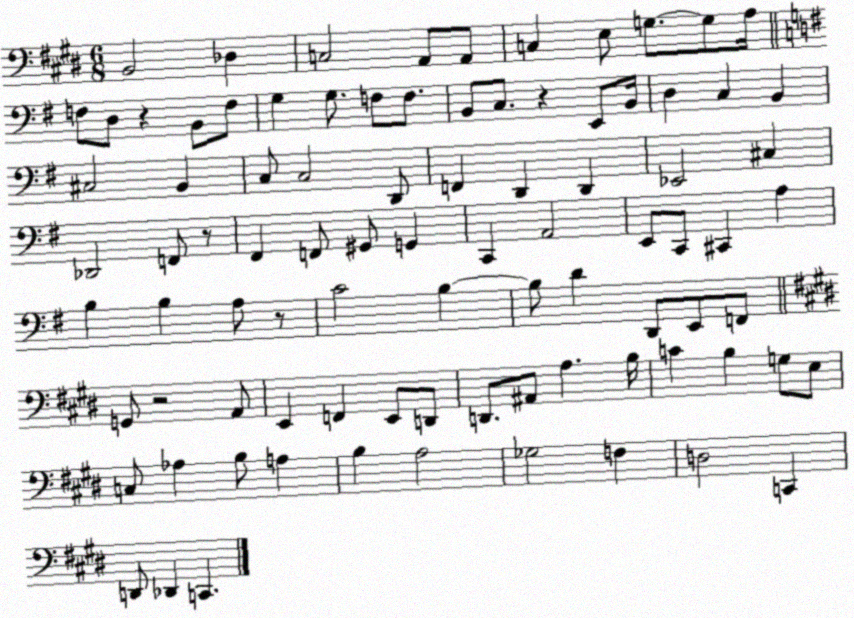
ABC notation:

X:1
T:
M:6/8
L:1/8
K:E clef=bass
B,,4 _D,2 | =C,4 A,, A,, | =C,2 E, =G,3/2- =G, A,/2 ||
K:Em clef=bass
=F, D, z2 B,, =F, | G,2 G,3/2 =F, =F,3/2 | B,, C,3/2 z2 E,, B,,/2 | D,2 C,2 B,,2 |
^C,4 B,,2 | C, C,4 D,, | =F,,2 D,,2 D,,2 | _E,,4 ^C,2 |
_D,,4 =F,, z | F,,2 =F,, ^G,, =G,,2 | C,,2 A,,4 | E,, C,, ^C,,2 A,2 |
B,2 B,2 A, z | C4 B,2- | B, D2 D,, E,, =F,, ||
K:E clef=bass
=G,, z4 A,, | E,,2 =F,,2 E,, =D,, | =D,,3/2 ^A,, =A,3 B,/2 | =C2 B,2 =G, E, |
=C, _A,2 B, =A,2 | B,2 A,4 | _G,4 =F,2 | =D,4 =C,,2 |
=D,, _D,,2 =C,,3 |]